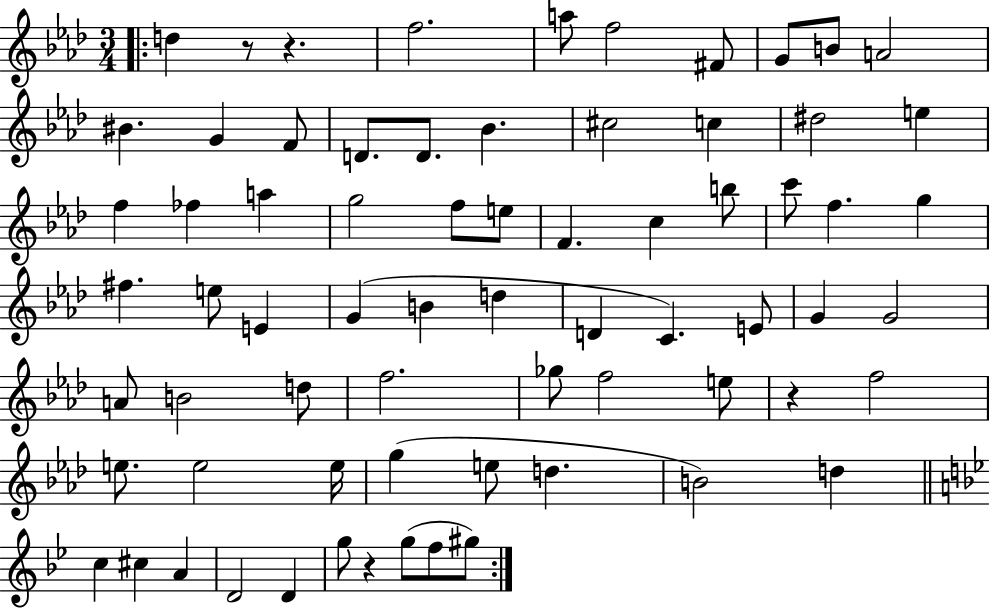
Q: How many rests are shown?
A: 4